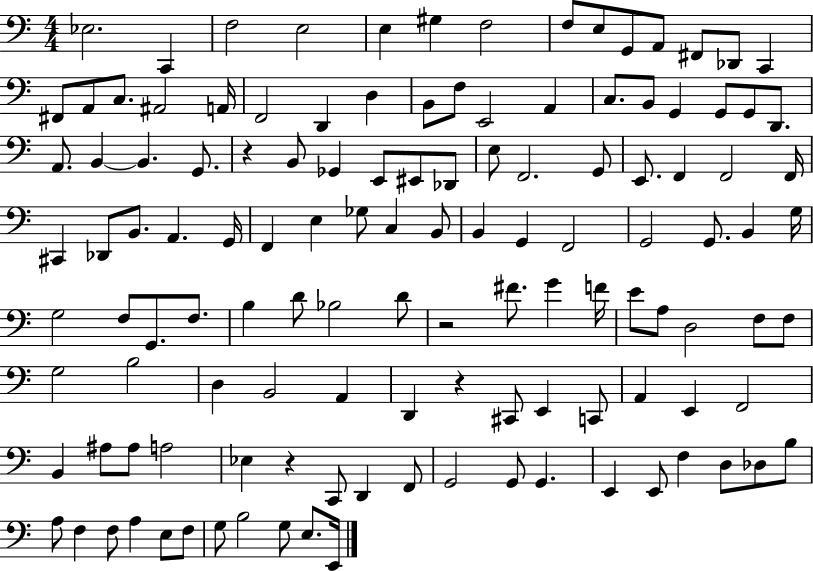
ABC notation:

X:1
T:
M:4/4
L:1/8
K:C clef=bass
_E,6 C,,2 | F,4 E,4 | E,2 ^G,2 F,4 | F, E, G,, A,, ^F,, _D,, C,,2 |
^F,, A,, C,3/2 ^A,,4 =A,,/2 | F,,4 D,,2 D,2 | B,, F, E,,4 A,,2 | C,3/2 B,, G,,2 G,, G,, D,,3/2 |
A,,3/2 B,,2- B,,3 G,,3/2 | z2 B,, _G,,2 E,, ^E,, _D,, | E, F,,6 G,, | E,,3/2 F,,2 F,,4 F,,/2 |
^C,,2 _D,, B,,3/2 A,,3 G,,/2 | F,,2 E,2 _G, C,2 B,, | B,,2 G,,2 F,,4 | G,,4 G,,3/2 B,,2 G,/2 |
G,4 F, G,,3/2 F,3/2 | B,2 D _B,4 D | z4 ^F3/2 G2 =F/2 | E A, D,4 F, F, |
G,4 B,4 | D,2 B,,4 A,,2 | D,,2 z2 ^C,, E,,2 =C,, | A,,2 E,,2 F,,4 |
B,,2 ^A, ^A, =A,4 | _E,2 z2 C,, D,,2 F,, | G,,4 G,, G,,3 | E,,2 E,, F,2 D, _D, B, |
A, F,2 F, A,2 E, F, | G, B,4 G, E,3/2 E,,/2 |]